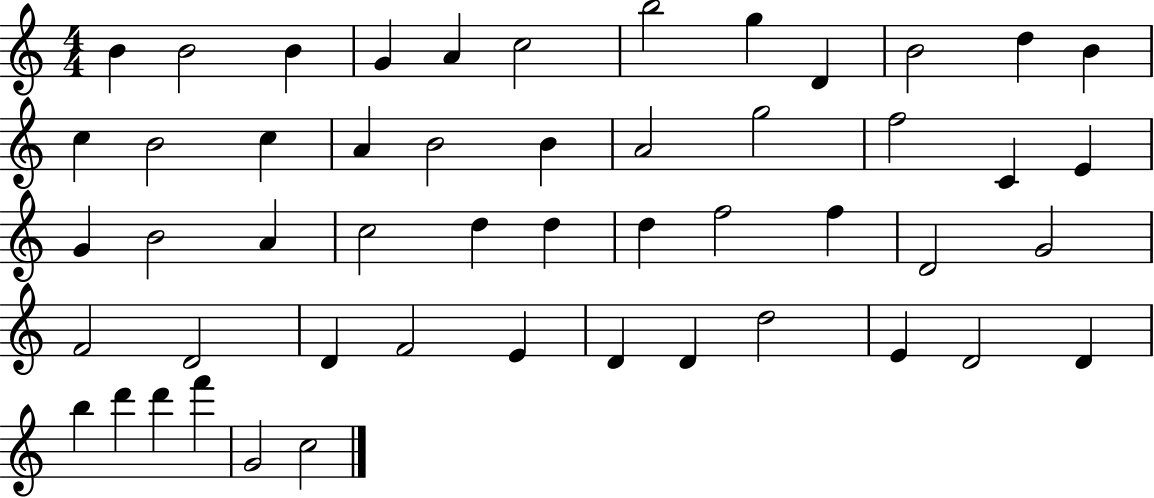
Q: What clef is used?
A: treble